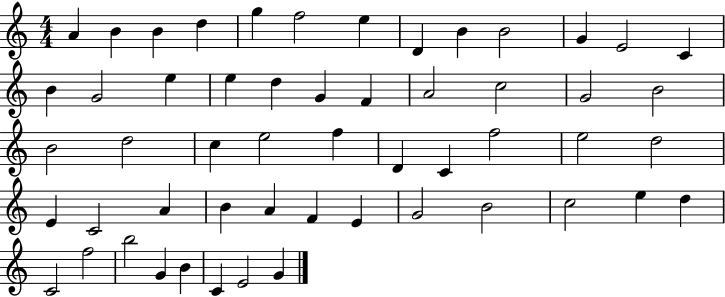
{
  \clef treble
  \numericTimeSignature
  \time 4/4
  \key c \major
  a'4 b'4 b'4 d''4 | g''4 f''2 e''4 | d'4 b'4 b'2 | g'4 e'2 c'4 | \break b'4 g'2 e''4 | e''4 d''4 g'4 f'4 | a'2 c''2 | g'2 b'2 | \break b'2 d''2 | c''4 e''2 f''4 | d'4 c'4 f''2 | e''2 d''2 | \break e'4 c'2 a'4 | b'4 a'4 f'4 e'4 | g'2 b'2 | c''2 e''4 d''4 | \break c'2 f''2 | b''2 g'4 b'4 | c'4 e'2 g'4 | \bar "|."
}